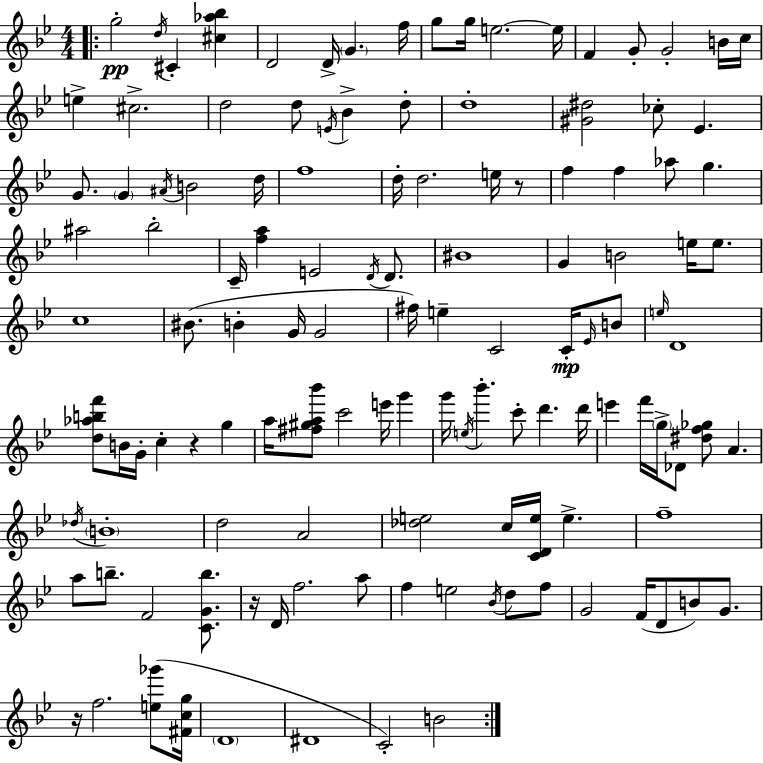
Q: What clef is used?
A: treble